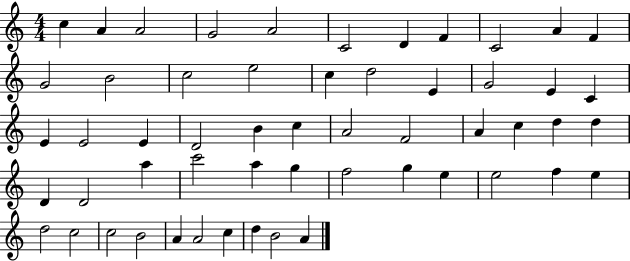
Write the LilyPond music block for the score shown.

{
  \clef treble
  \numericTimeSignature
  \time 4/4
  \key c \major
  c''4 a'4 a'2 | g'2 a'2 | c'2 d'4 f'4 | c'2 a'4 f'4 | \break g'2 b'2 | c''2 e''2 | c''4 d''2 e'4 | g'2 e'4 c'4 | \break e'4 e'2 e'4 | d'2 b'4 c''4 | a'2 f'2 | a'4 c''4 d''4 d''4 | \break d'4 d'2 a''4 | c'''2 a''4 g''4 | f''2 g''4 e''4 | e''2 f''4 e''4 | \break d''2 c''2 | c''2 b'2 | a'4 a'2 c''4 | d''4 b'2 a'4 | \break \bar "|."
}